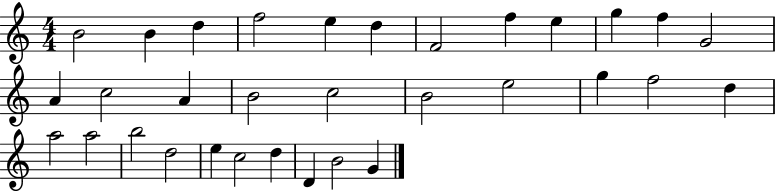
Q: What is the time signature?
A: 4/4